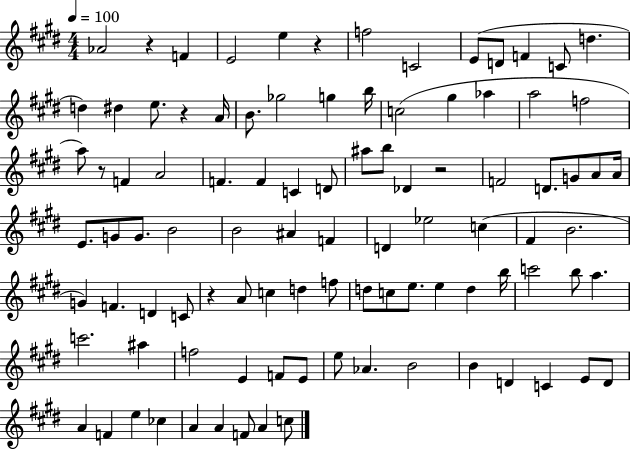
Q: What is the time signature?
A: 4/4